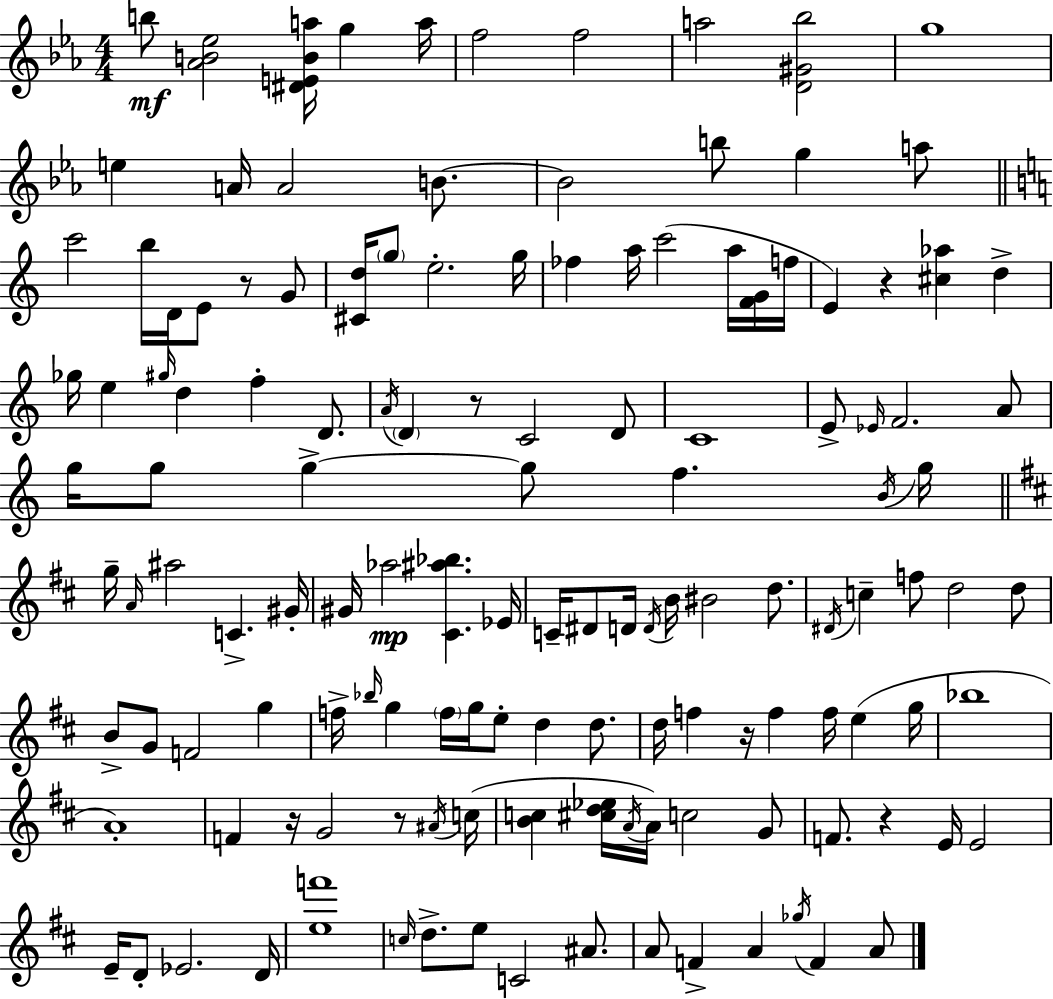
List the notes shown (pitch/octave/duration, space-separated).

B5/e [Ab4,B4,Eb5]/h [D#4,E4,B4,A5]/s G5/q A5/s F5/h F5/h A5/h [D4,G#4,Bb5]/h G5/w E5/q A4/s A4/h B4/e. B4/h B5/e G5/q A5/e C6/h B5/s D4/s E4/e R/e G4/e [C#4,D5]/s G5/e E5/h. G5/s Fb5/q A5/s C6/h A5/s [F4,G4]/s F5/s E4/q R/q [C#5,Ab5]/q D5/q Gb5/s E5/q {G#5/s} D5/q F5/q D4/e. {A4/s} D4/q R/e C4/h D4/e C4/w E4/e {Eb4/s} F4/h. A4/e G5/s G5/e G5/q G5/e F5/q. {B4/s} G5/s G5/s {A4/s} A#5/h C4/q. G#4/s G#4/s Ab5/h [C#4,A#5,Bb5]/q. Eb4/s C4/s D#4/e D4/s {D4/s} B4/s B#4/h D5/e. {D#4/s} C5/q F5/e D5/h D5/e B4/e G4/e F4/h G5/q F5/s {Bb5/s} G5/q F5/s G5/s E5/e D5/q D5/e. D5/s F5/q R/s F5/q F5/s E5/q G5/s Bb5/w A4/w F4/q R/s G4/h R/e {A#4/s} C5/s [B4,C5]/q [C#5,D5,Eb5]/s {A4/s} A4/s C5/h G4/e F4/e. R/q E4/s E4/h E4/s D4/e Eb4/h. D4/s [E5,F6]/w {C5/s} D5/e. E5/e C4/h A#4/e. A4/e F4/q A4/q {Gb5/s} F4/q A4/e